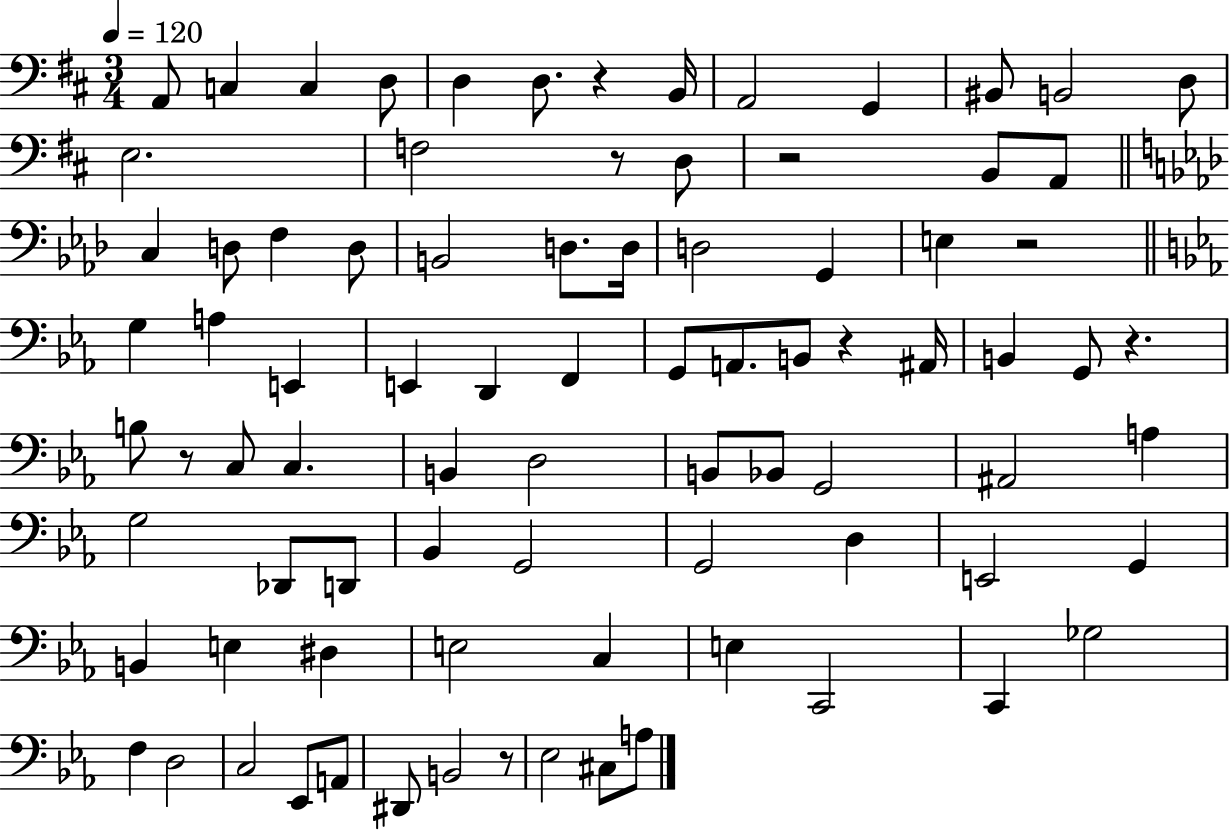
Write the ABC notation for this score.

X:1
T:
M:3/4
L:1/8
Q:1/4=120
K:D clef=bass
A,, =C,2 =C,2 D, | D,2 D,3/2 z2 B,,/2 | A,,4 G,,2 | ^B,, =B,,4 D, |
E,6 | =F,4 z D, | z4 B,, A,, ||
K:Ab clef=bass
C,2 =D, F,2 =D, | =B,,4 =D,3/2 =D,/2 | =D,4 G,,2 | =E,2 z4 ||
K:Eb clef=bass
G,2 =A,2 =E,,2 | =E,,2 D,,2 F,,2 | G,, =A,,3/2 =B,, z2 ^A,,/2 | =B,,2 G,, z3 |
=B, z C, C,3 | =B,,2 D,4 | =B,, _B,, G,,4 | ^A,,4 =A,2 |
G,4 _D,, =D,, | B,,2 G,,4 | G,,4 D,2 | =E,,4 G,,2 |
=B,,2 =E,2 ^D,2 | =E,4 C,2 | =E,2 C,,4 | C,,2 _G,4 |
F,2 D,4 | C,4 E,, =A,, | ^D,, =B,,4 z | E,4 ^C, =A, |]